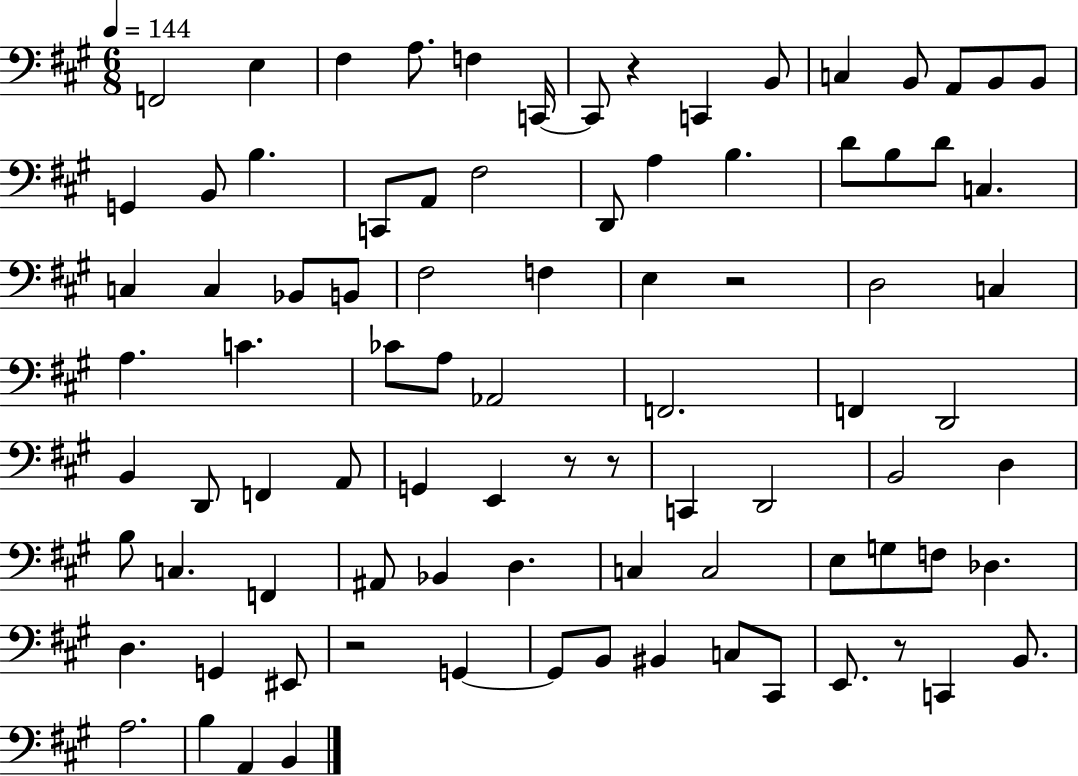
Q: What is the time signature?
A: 6/8